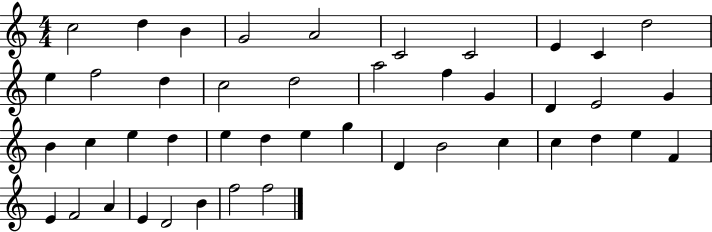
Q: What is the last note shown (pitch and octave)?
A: F5